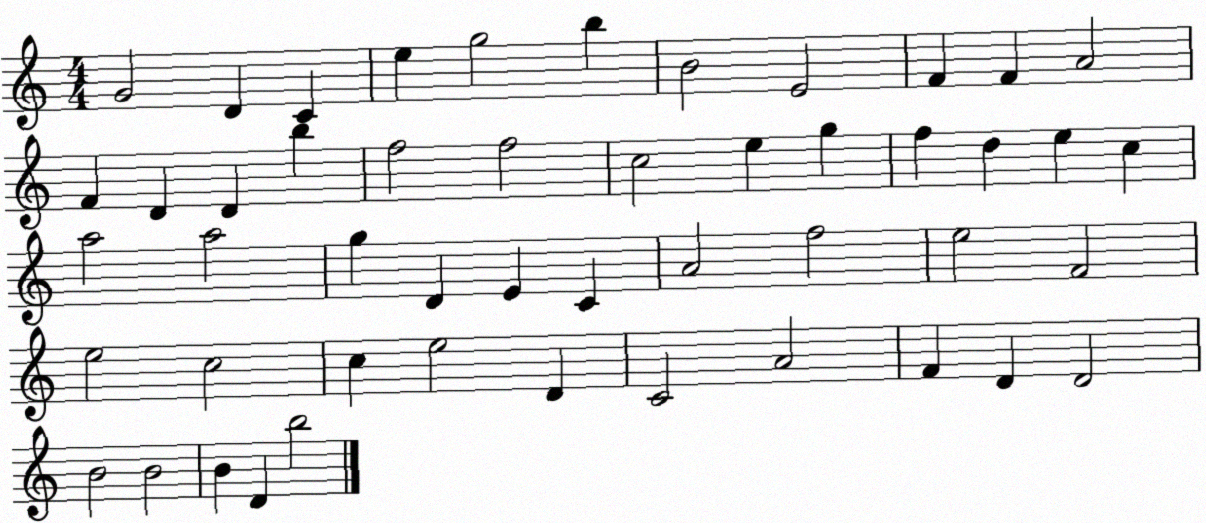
X:1
T:
M:4/4
L:1/8
K:C
G4 D2 C2 | e2 g4 b2 | B4 E4 | F2 F2 A4 |
F2 D2 D2 b2 | f4 f4 | c4 e2 g2 | f2 d2 e2 c2 |
a4 a4 | g2 D2 E2 C2 | A4 f4 | e4 F4 |
e4 c4 | c2 e4 D2 | C4 A4 | F2 D2 D4 |
B4 B4 | B2 D2 b4 |]